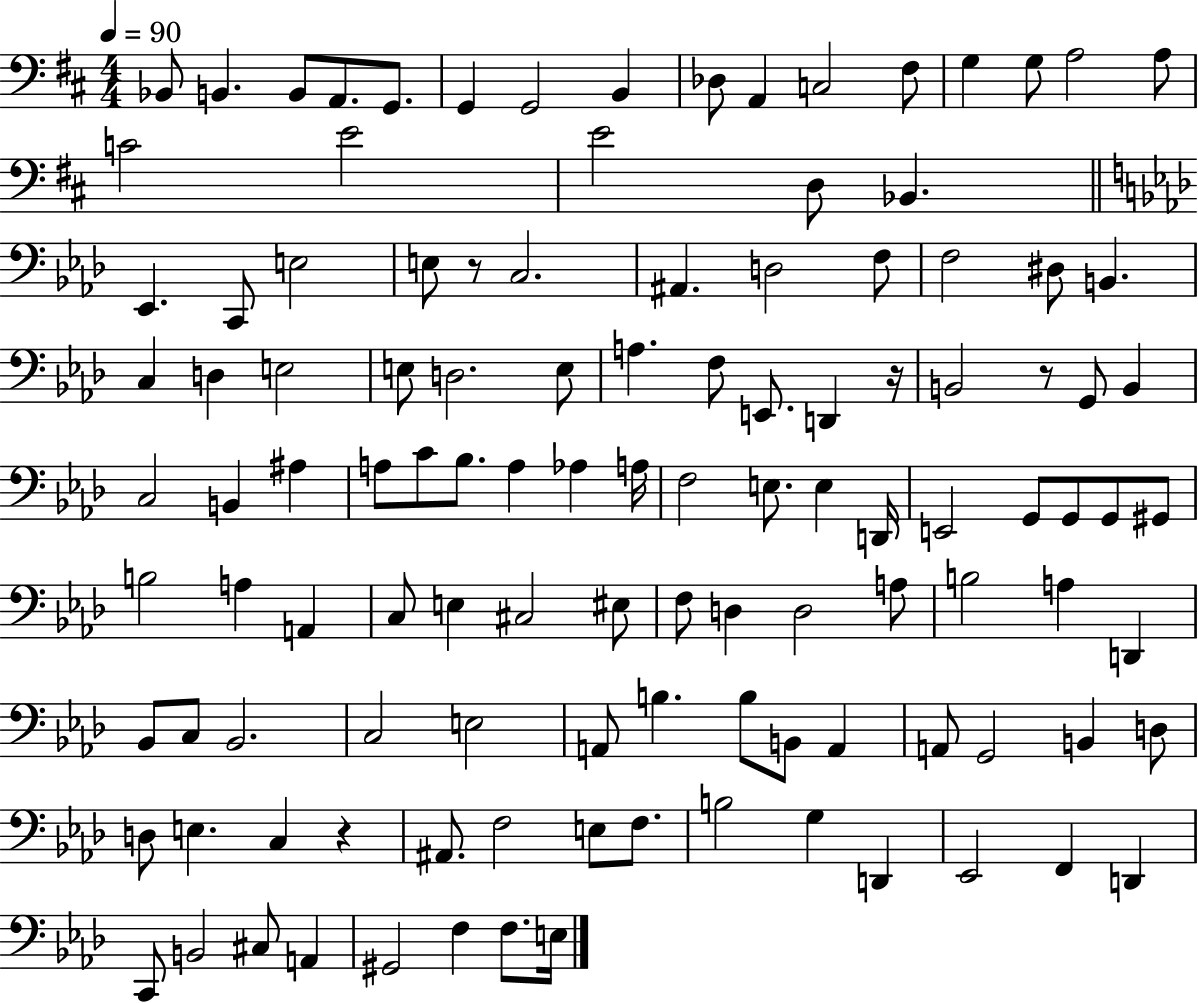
{
  \clef bass
  \numericTimeSignature
  \time 4/4
  \key d \major
  \tempo 4 = 90
  bes,8 b,4. b,8 a,8. g,8. | g,4 g,2 b,4 | des8 a,4 c2 fis8 | g4 g8 a2 a8 | \break c'2 e'2 | e'2 d8 bes,4. | \bar "||" \break \key f \minor ees,4. c,8 e2 | e8 r8 c2. | ais,4. d2 f8 | f2 dis8 b,4. | \break c4 d4 e2 | e8 d2. e8 | a4. f8 e,8. d,4 r16 | b,2 r8 g,8 b,4 | \break c2 b,4 ais4 | a8 c'8 bes8. a4 aes4 a16 | f2 e8. e4 d,16 | e,2 g,8 g,8 g,8 gis,8 | \break b2 a4 a,4 | c8 e4 cis2 eis8 | f8 d4 d2 a8 | b2 a4 d,4 | \break bes,8 c8 bes,2. | c2 e2 | a,8 b4. b8 b,8 a,4 | a,8 g,2 b,4 d8 | \break d8 e4. c4 r4 | ais,8. f2 e8 f8. | b2 g4 d,4 | ees,2 f,4 d,4 | \break c,8 b,2 cis8 a,4 | gis,2 f4 f8. e16 | \bar "|."
}